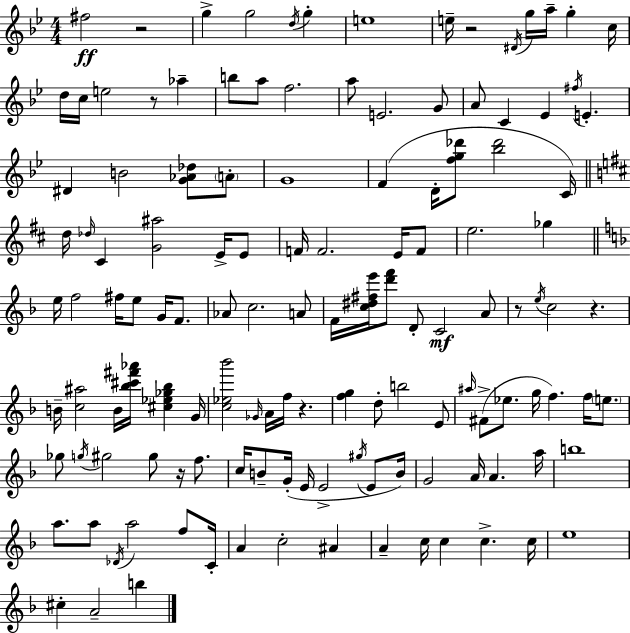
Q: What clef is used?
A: treble